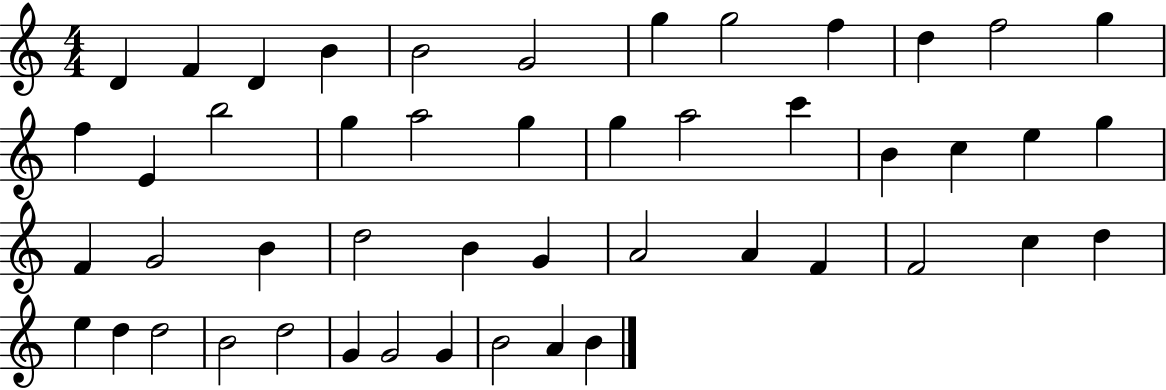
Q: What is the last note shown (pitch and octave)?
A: B4